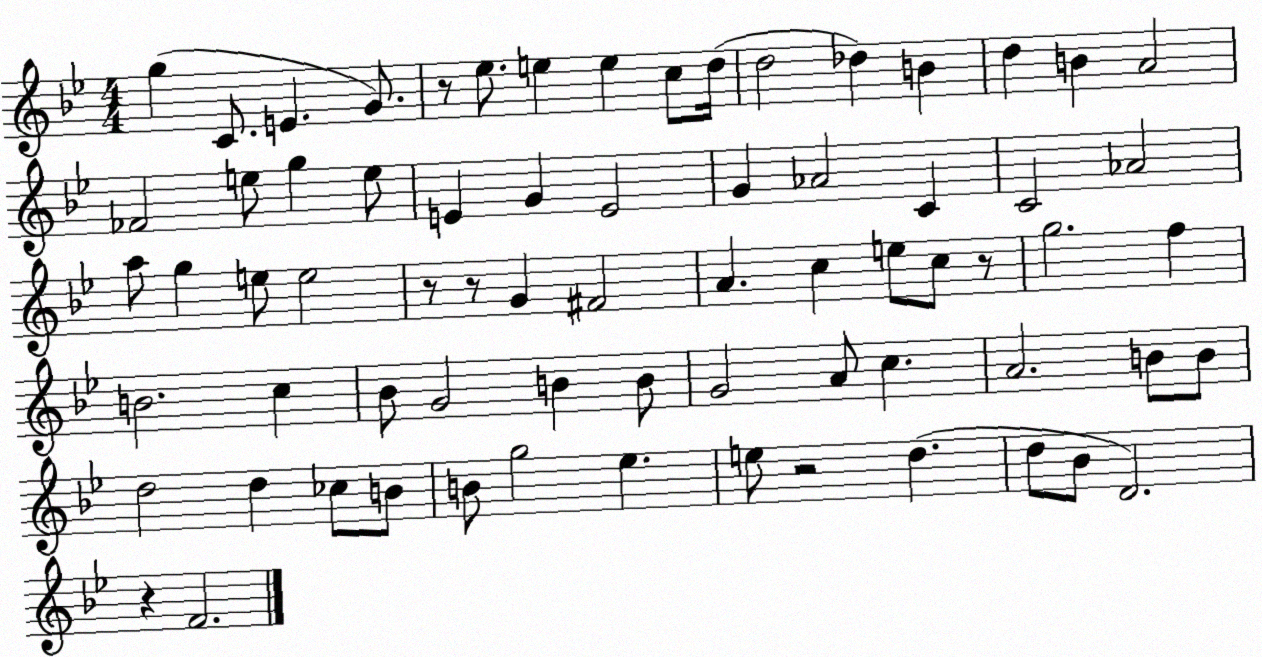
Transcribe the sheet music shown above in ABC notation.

X:1
T:
M:4/4
L:1/8
K:Bb
(g2 C3/2 =E3 G3/2) | z e3/2 =e2 =e2 c (d/2 | d4 _d2) =B2 | d2 =B2 A4 |
_F4 =e g2 =e | =E2 G2 =E4 | G2 _A4 C2 | C4 _A4 |
a g2 =e =e4 | z z G2 ^F4 | A3 c2 =e c z | g6 f2 |
=B6 c2 | B G4 =B2 =B | G4 A c3 | A6 =B =B |
d4 d2 _c =B | =B g4 e3 | =e z4 (d3 | d B D6) |
z2 F6 |]